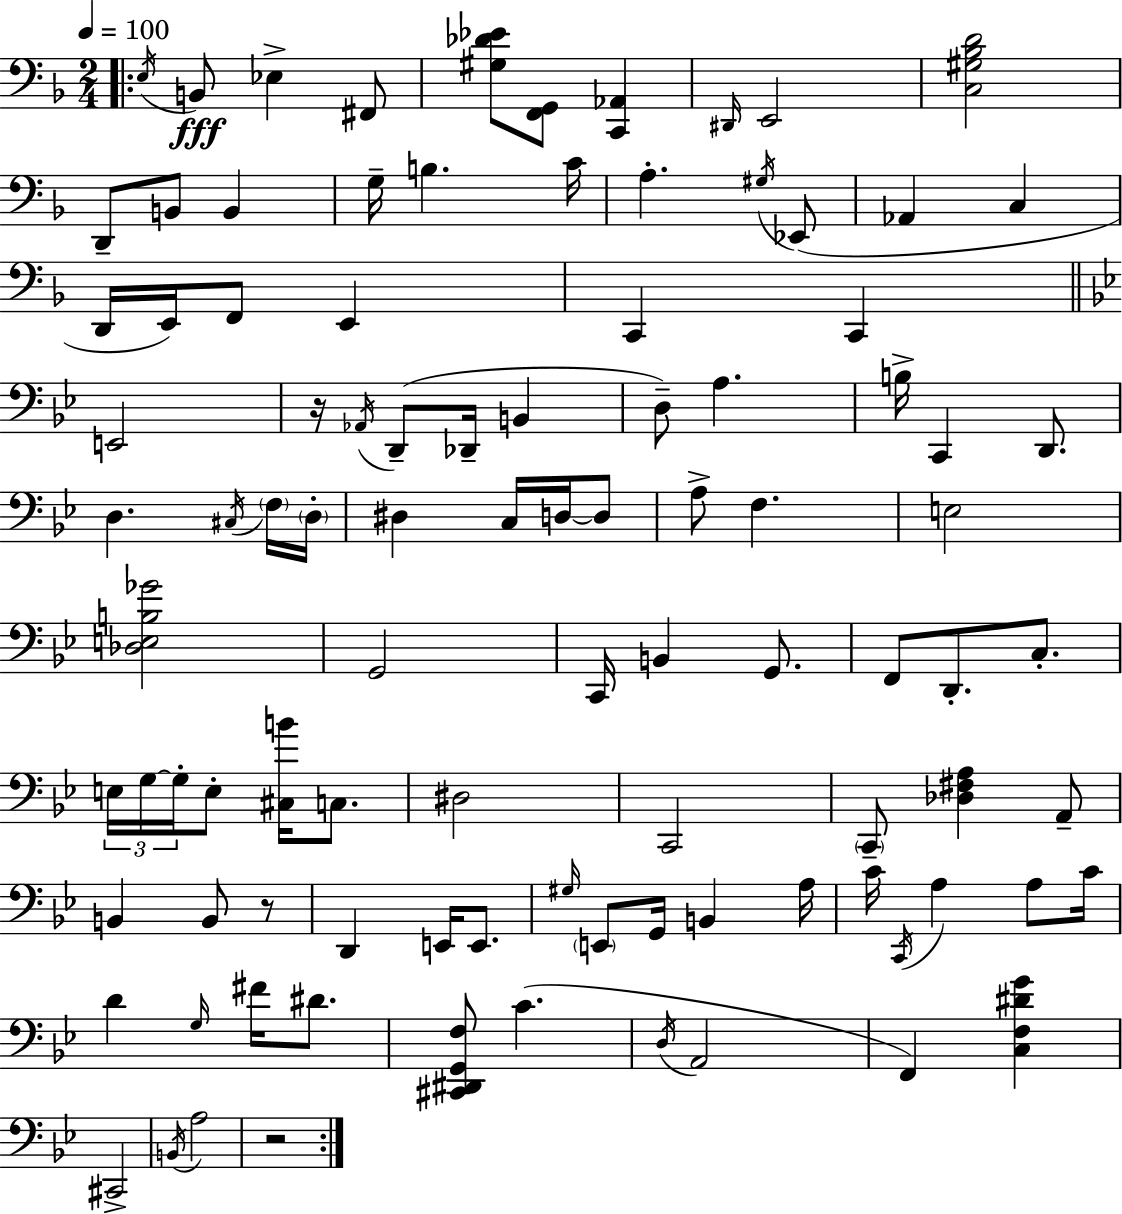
{E3/s} B2/e Eb3/q F#2/e [G#3,Db4,Eb4]/e [F2,G2]/e [C2,Ab2]/q {D#2/s} E2/h [C3,G#3,Bb3,D4]/h D2/e B2/e B2/q G3/s B3/q. C4/s A3/q. {G#3/s} Eb2/e Ab2/q C3/q D2/s E2/s F2/e E2/q C2/q C2/q E2/h R/s {Ab2/s} D2/e Db2/s B2/q D3/e A3/q. B3/s C2/q D2/e. D3/q. {C#3/s} F3/s D3/s D#3/q C3/s D3/s D3/e A3/e F3/q. E3/h [Db3,E3,B3,Gb4]/h G2/h C2/s B2/q G2/e. F2/e D2/e. C3/e. 3(E3/s G3/s G3/s) E3/e [C#3,B4]/s C3/e. D#3/h C2/h C2/e [Db3,F#3,A3]/q A2/e B2/q B2/e R/e D2/q E2/s E2/e. {G#3/s} E2/e G2/s B2/q A3/s C4/s {C2/s} A3/q A3/e C4/s D4/q {G3/s} F#4/s D#4/e. [C#2,D#2,G2,F3]/e C4/q. {D3/s} A2/h F2/q [C3,F3,D#4,G4]/q C#2/h {B2/s} A3/h R/h